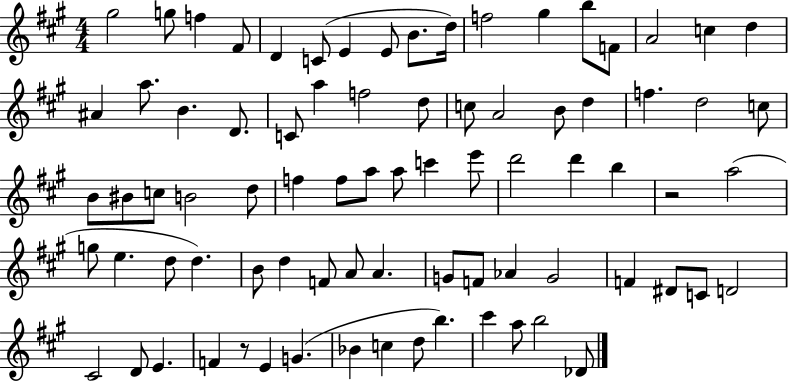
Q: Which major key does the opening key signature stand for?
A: A major